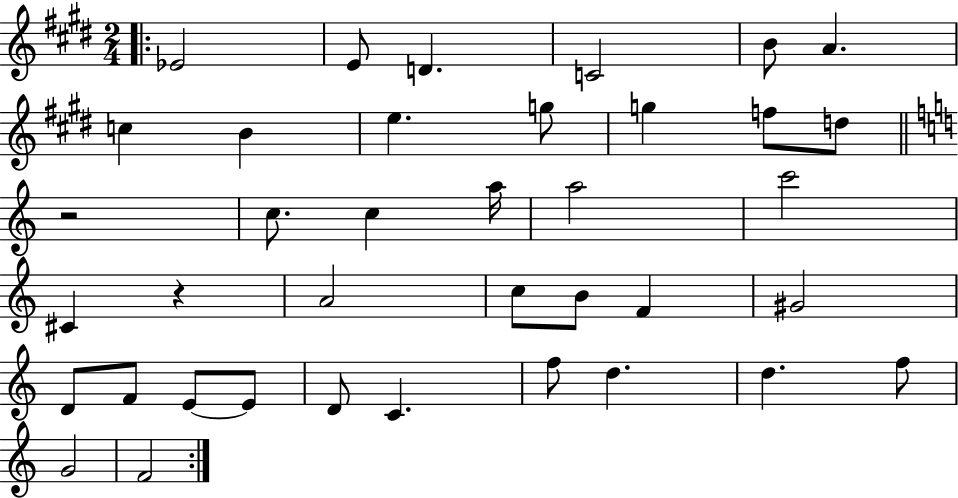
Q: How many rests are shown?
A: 2